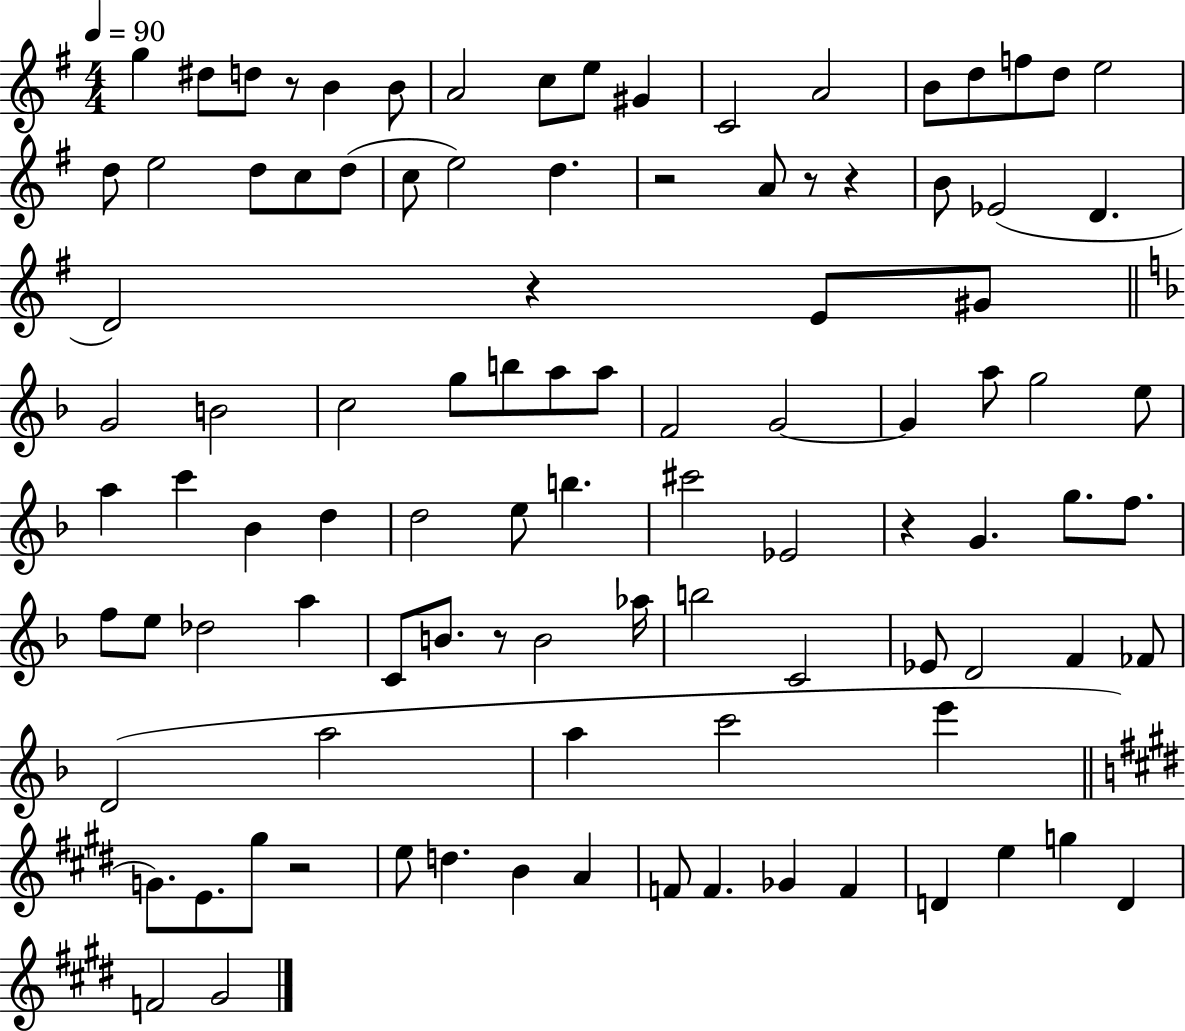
{
  \clef treble
  \numericTimeSignature
  \time 4/4
  \key g \major
  \tempo 4 = 90
  g''4 dis''8 d''8 r8 b'4 b'8 | a'2 c''8 e''8 gis'4 | c'2 a'2 | b'8 d''8 f''8 d''8 e''2 | \break d''8 e''2 d''8 c''8 d''8( | c''8 e''2) d''4. | r2 a'8 r8 r4 | b'8 ees'2( d'4. | \break d'2) r4 e'8 gis'8 | \bar "||" \break \key d \minor g'2 b'2 | c''2 g''8 b''8 a''8 a''8 | f'2 g'2~ | g'4 a''8 g''2 e''8 | \break a''4 c'''4 bes'4 d''4 | d''2 e''8 b''4. | cis'''2 ees'2 | r4 g'4. g''8. f''8. | \break f''8 e''8 des''2 a''4 | c'8 b'8. r8 b'2 aes''16 | b''2 c'2 | ees'8 d'2 f'4 fes'8 | \break d'2( a''2 | a''4 c'''2 e'''4 | \bar "||" \break \key e \major g'8.) e'8. gis''8 r2 | e''8 d''4. b'4 a'4 | f'8 f'4. ges'4 f'4 | d'4 e''4 g''4 d'4 | \break f'2 gis'2 | \bar "|."
}